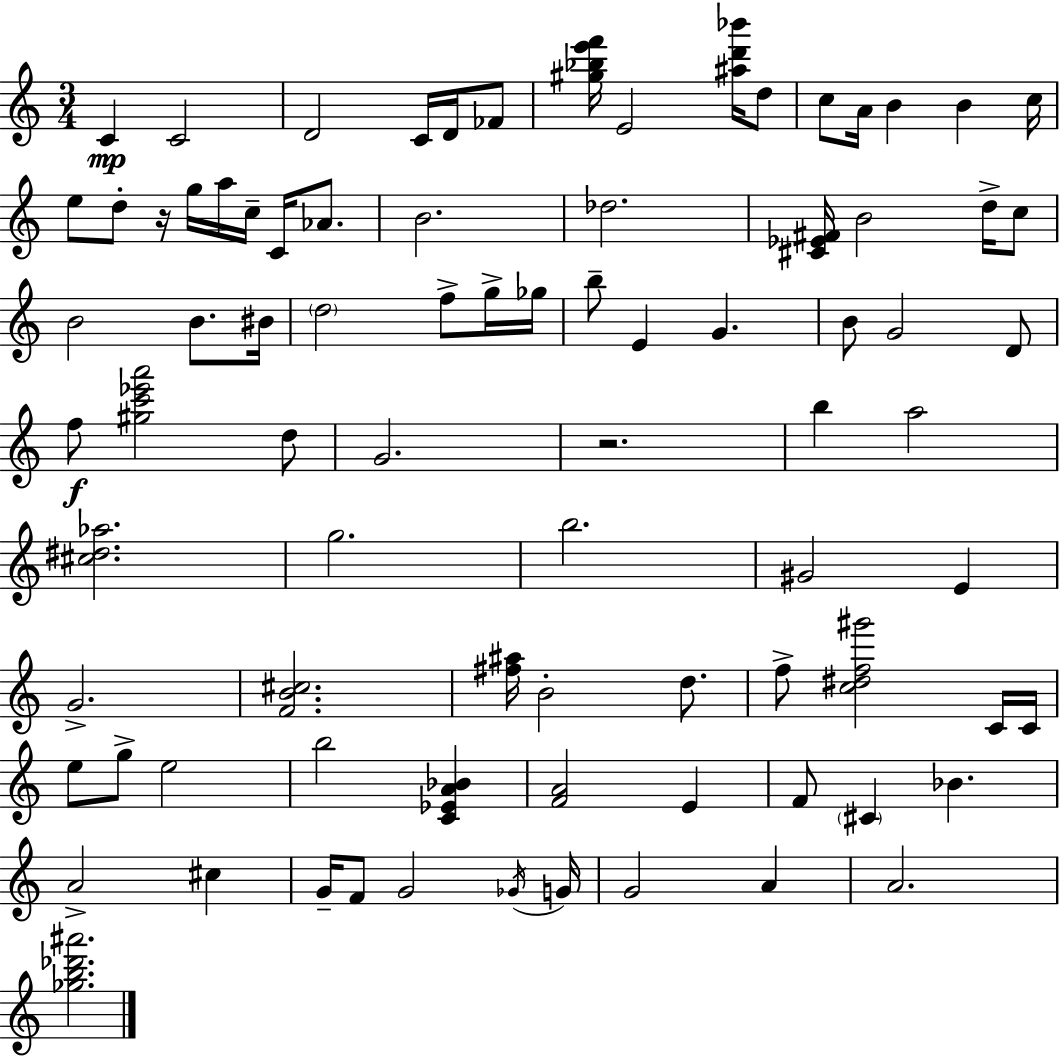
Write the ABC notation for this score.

X:1
T:
M:3/4
L:1/8
K:Am
!mp!C2 C4 | D4 C/2 D/2 _F | [^g_be'f']/2 E4 [^ad'_b']/2 d | c A/2 B2 B2 c/2 |
e .d z/2 g/2 a/2 !tenuto!c/2 C/2 _A3/2 | B6 | _d6 | [^C_E^F]/2 B4 !accent!d/2 =c |
B4 B3/2 ^B/2 | d4 !accent!f !accent!g/2 _g/2 | !tenuto!b E2 G3 | B G4 D |
!f!f [^gc'_e'a']4 d | G6 | z6 | b2 a4 |
[^c^d_a]6 | g6 | b6 | ^G4 E2 |
!accent!G6 | [FB^c]6 | [^f^a]/2 .B4 d3/2 | !accent!f [c^df^g']4 C/2 C/2 |
e !accent!g e4 | b4 [C_EA_B]2 | [FA]4 E2 | F ^C2 _B3 |
!accent!A4 ^c2 | !tenuto!G/2 F G4 {/_G/2} =G/2 | G4 A2 | A6 |
[_gb_d'^a']6 |]